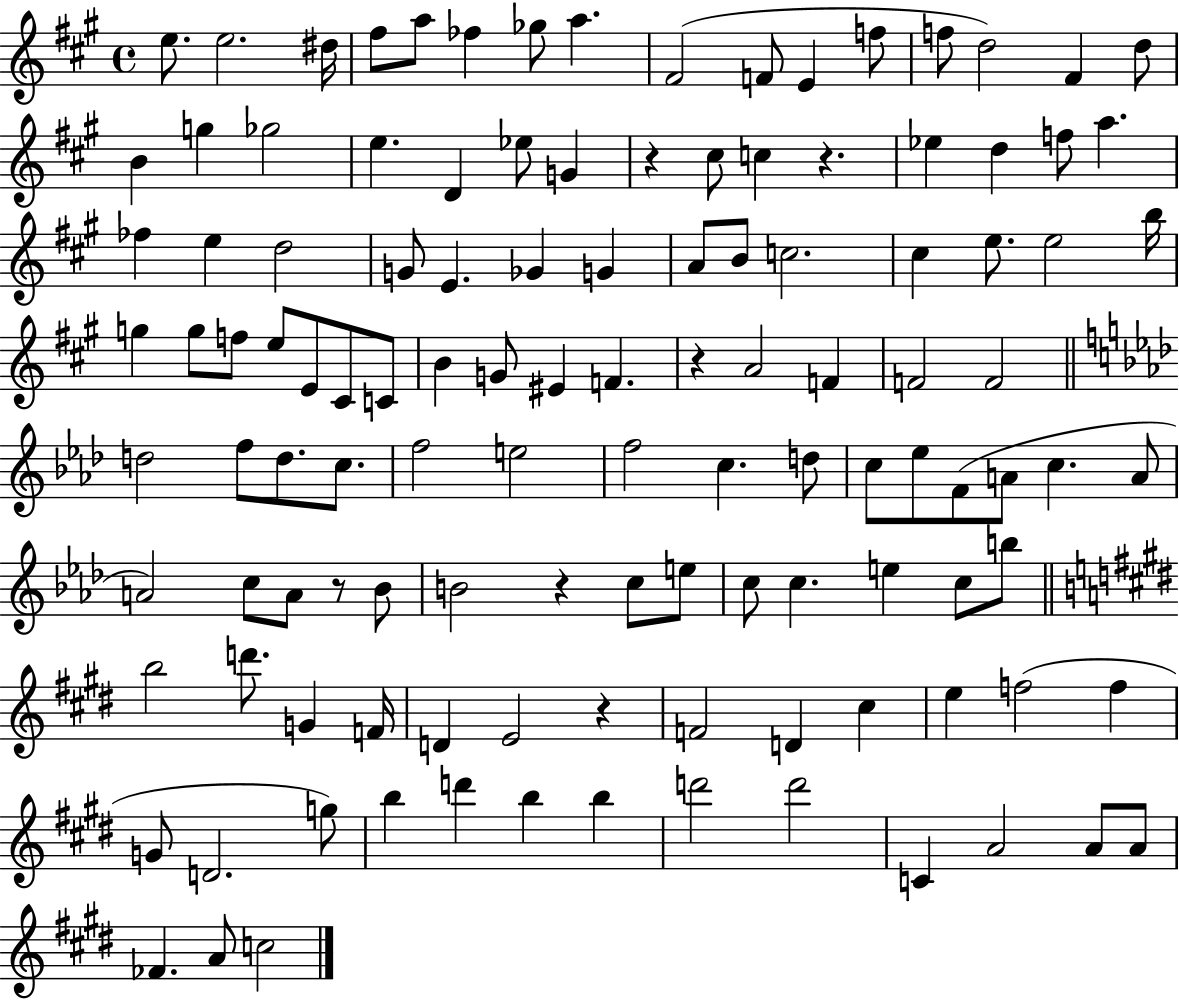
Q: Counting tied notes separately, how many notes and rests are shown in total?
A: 119